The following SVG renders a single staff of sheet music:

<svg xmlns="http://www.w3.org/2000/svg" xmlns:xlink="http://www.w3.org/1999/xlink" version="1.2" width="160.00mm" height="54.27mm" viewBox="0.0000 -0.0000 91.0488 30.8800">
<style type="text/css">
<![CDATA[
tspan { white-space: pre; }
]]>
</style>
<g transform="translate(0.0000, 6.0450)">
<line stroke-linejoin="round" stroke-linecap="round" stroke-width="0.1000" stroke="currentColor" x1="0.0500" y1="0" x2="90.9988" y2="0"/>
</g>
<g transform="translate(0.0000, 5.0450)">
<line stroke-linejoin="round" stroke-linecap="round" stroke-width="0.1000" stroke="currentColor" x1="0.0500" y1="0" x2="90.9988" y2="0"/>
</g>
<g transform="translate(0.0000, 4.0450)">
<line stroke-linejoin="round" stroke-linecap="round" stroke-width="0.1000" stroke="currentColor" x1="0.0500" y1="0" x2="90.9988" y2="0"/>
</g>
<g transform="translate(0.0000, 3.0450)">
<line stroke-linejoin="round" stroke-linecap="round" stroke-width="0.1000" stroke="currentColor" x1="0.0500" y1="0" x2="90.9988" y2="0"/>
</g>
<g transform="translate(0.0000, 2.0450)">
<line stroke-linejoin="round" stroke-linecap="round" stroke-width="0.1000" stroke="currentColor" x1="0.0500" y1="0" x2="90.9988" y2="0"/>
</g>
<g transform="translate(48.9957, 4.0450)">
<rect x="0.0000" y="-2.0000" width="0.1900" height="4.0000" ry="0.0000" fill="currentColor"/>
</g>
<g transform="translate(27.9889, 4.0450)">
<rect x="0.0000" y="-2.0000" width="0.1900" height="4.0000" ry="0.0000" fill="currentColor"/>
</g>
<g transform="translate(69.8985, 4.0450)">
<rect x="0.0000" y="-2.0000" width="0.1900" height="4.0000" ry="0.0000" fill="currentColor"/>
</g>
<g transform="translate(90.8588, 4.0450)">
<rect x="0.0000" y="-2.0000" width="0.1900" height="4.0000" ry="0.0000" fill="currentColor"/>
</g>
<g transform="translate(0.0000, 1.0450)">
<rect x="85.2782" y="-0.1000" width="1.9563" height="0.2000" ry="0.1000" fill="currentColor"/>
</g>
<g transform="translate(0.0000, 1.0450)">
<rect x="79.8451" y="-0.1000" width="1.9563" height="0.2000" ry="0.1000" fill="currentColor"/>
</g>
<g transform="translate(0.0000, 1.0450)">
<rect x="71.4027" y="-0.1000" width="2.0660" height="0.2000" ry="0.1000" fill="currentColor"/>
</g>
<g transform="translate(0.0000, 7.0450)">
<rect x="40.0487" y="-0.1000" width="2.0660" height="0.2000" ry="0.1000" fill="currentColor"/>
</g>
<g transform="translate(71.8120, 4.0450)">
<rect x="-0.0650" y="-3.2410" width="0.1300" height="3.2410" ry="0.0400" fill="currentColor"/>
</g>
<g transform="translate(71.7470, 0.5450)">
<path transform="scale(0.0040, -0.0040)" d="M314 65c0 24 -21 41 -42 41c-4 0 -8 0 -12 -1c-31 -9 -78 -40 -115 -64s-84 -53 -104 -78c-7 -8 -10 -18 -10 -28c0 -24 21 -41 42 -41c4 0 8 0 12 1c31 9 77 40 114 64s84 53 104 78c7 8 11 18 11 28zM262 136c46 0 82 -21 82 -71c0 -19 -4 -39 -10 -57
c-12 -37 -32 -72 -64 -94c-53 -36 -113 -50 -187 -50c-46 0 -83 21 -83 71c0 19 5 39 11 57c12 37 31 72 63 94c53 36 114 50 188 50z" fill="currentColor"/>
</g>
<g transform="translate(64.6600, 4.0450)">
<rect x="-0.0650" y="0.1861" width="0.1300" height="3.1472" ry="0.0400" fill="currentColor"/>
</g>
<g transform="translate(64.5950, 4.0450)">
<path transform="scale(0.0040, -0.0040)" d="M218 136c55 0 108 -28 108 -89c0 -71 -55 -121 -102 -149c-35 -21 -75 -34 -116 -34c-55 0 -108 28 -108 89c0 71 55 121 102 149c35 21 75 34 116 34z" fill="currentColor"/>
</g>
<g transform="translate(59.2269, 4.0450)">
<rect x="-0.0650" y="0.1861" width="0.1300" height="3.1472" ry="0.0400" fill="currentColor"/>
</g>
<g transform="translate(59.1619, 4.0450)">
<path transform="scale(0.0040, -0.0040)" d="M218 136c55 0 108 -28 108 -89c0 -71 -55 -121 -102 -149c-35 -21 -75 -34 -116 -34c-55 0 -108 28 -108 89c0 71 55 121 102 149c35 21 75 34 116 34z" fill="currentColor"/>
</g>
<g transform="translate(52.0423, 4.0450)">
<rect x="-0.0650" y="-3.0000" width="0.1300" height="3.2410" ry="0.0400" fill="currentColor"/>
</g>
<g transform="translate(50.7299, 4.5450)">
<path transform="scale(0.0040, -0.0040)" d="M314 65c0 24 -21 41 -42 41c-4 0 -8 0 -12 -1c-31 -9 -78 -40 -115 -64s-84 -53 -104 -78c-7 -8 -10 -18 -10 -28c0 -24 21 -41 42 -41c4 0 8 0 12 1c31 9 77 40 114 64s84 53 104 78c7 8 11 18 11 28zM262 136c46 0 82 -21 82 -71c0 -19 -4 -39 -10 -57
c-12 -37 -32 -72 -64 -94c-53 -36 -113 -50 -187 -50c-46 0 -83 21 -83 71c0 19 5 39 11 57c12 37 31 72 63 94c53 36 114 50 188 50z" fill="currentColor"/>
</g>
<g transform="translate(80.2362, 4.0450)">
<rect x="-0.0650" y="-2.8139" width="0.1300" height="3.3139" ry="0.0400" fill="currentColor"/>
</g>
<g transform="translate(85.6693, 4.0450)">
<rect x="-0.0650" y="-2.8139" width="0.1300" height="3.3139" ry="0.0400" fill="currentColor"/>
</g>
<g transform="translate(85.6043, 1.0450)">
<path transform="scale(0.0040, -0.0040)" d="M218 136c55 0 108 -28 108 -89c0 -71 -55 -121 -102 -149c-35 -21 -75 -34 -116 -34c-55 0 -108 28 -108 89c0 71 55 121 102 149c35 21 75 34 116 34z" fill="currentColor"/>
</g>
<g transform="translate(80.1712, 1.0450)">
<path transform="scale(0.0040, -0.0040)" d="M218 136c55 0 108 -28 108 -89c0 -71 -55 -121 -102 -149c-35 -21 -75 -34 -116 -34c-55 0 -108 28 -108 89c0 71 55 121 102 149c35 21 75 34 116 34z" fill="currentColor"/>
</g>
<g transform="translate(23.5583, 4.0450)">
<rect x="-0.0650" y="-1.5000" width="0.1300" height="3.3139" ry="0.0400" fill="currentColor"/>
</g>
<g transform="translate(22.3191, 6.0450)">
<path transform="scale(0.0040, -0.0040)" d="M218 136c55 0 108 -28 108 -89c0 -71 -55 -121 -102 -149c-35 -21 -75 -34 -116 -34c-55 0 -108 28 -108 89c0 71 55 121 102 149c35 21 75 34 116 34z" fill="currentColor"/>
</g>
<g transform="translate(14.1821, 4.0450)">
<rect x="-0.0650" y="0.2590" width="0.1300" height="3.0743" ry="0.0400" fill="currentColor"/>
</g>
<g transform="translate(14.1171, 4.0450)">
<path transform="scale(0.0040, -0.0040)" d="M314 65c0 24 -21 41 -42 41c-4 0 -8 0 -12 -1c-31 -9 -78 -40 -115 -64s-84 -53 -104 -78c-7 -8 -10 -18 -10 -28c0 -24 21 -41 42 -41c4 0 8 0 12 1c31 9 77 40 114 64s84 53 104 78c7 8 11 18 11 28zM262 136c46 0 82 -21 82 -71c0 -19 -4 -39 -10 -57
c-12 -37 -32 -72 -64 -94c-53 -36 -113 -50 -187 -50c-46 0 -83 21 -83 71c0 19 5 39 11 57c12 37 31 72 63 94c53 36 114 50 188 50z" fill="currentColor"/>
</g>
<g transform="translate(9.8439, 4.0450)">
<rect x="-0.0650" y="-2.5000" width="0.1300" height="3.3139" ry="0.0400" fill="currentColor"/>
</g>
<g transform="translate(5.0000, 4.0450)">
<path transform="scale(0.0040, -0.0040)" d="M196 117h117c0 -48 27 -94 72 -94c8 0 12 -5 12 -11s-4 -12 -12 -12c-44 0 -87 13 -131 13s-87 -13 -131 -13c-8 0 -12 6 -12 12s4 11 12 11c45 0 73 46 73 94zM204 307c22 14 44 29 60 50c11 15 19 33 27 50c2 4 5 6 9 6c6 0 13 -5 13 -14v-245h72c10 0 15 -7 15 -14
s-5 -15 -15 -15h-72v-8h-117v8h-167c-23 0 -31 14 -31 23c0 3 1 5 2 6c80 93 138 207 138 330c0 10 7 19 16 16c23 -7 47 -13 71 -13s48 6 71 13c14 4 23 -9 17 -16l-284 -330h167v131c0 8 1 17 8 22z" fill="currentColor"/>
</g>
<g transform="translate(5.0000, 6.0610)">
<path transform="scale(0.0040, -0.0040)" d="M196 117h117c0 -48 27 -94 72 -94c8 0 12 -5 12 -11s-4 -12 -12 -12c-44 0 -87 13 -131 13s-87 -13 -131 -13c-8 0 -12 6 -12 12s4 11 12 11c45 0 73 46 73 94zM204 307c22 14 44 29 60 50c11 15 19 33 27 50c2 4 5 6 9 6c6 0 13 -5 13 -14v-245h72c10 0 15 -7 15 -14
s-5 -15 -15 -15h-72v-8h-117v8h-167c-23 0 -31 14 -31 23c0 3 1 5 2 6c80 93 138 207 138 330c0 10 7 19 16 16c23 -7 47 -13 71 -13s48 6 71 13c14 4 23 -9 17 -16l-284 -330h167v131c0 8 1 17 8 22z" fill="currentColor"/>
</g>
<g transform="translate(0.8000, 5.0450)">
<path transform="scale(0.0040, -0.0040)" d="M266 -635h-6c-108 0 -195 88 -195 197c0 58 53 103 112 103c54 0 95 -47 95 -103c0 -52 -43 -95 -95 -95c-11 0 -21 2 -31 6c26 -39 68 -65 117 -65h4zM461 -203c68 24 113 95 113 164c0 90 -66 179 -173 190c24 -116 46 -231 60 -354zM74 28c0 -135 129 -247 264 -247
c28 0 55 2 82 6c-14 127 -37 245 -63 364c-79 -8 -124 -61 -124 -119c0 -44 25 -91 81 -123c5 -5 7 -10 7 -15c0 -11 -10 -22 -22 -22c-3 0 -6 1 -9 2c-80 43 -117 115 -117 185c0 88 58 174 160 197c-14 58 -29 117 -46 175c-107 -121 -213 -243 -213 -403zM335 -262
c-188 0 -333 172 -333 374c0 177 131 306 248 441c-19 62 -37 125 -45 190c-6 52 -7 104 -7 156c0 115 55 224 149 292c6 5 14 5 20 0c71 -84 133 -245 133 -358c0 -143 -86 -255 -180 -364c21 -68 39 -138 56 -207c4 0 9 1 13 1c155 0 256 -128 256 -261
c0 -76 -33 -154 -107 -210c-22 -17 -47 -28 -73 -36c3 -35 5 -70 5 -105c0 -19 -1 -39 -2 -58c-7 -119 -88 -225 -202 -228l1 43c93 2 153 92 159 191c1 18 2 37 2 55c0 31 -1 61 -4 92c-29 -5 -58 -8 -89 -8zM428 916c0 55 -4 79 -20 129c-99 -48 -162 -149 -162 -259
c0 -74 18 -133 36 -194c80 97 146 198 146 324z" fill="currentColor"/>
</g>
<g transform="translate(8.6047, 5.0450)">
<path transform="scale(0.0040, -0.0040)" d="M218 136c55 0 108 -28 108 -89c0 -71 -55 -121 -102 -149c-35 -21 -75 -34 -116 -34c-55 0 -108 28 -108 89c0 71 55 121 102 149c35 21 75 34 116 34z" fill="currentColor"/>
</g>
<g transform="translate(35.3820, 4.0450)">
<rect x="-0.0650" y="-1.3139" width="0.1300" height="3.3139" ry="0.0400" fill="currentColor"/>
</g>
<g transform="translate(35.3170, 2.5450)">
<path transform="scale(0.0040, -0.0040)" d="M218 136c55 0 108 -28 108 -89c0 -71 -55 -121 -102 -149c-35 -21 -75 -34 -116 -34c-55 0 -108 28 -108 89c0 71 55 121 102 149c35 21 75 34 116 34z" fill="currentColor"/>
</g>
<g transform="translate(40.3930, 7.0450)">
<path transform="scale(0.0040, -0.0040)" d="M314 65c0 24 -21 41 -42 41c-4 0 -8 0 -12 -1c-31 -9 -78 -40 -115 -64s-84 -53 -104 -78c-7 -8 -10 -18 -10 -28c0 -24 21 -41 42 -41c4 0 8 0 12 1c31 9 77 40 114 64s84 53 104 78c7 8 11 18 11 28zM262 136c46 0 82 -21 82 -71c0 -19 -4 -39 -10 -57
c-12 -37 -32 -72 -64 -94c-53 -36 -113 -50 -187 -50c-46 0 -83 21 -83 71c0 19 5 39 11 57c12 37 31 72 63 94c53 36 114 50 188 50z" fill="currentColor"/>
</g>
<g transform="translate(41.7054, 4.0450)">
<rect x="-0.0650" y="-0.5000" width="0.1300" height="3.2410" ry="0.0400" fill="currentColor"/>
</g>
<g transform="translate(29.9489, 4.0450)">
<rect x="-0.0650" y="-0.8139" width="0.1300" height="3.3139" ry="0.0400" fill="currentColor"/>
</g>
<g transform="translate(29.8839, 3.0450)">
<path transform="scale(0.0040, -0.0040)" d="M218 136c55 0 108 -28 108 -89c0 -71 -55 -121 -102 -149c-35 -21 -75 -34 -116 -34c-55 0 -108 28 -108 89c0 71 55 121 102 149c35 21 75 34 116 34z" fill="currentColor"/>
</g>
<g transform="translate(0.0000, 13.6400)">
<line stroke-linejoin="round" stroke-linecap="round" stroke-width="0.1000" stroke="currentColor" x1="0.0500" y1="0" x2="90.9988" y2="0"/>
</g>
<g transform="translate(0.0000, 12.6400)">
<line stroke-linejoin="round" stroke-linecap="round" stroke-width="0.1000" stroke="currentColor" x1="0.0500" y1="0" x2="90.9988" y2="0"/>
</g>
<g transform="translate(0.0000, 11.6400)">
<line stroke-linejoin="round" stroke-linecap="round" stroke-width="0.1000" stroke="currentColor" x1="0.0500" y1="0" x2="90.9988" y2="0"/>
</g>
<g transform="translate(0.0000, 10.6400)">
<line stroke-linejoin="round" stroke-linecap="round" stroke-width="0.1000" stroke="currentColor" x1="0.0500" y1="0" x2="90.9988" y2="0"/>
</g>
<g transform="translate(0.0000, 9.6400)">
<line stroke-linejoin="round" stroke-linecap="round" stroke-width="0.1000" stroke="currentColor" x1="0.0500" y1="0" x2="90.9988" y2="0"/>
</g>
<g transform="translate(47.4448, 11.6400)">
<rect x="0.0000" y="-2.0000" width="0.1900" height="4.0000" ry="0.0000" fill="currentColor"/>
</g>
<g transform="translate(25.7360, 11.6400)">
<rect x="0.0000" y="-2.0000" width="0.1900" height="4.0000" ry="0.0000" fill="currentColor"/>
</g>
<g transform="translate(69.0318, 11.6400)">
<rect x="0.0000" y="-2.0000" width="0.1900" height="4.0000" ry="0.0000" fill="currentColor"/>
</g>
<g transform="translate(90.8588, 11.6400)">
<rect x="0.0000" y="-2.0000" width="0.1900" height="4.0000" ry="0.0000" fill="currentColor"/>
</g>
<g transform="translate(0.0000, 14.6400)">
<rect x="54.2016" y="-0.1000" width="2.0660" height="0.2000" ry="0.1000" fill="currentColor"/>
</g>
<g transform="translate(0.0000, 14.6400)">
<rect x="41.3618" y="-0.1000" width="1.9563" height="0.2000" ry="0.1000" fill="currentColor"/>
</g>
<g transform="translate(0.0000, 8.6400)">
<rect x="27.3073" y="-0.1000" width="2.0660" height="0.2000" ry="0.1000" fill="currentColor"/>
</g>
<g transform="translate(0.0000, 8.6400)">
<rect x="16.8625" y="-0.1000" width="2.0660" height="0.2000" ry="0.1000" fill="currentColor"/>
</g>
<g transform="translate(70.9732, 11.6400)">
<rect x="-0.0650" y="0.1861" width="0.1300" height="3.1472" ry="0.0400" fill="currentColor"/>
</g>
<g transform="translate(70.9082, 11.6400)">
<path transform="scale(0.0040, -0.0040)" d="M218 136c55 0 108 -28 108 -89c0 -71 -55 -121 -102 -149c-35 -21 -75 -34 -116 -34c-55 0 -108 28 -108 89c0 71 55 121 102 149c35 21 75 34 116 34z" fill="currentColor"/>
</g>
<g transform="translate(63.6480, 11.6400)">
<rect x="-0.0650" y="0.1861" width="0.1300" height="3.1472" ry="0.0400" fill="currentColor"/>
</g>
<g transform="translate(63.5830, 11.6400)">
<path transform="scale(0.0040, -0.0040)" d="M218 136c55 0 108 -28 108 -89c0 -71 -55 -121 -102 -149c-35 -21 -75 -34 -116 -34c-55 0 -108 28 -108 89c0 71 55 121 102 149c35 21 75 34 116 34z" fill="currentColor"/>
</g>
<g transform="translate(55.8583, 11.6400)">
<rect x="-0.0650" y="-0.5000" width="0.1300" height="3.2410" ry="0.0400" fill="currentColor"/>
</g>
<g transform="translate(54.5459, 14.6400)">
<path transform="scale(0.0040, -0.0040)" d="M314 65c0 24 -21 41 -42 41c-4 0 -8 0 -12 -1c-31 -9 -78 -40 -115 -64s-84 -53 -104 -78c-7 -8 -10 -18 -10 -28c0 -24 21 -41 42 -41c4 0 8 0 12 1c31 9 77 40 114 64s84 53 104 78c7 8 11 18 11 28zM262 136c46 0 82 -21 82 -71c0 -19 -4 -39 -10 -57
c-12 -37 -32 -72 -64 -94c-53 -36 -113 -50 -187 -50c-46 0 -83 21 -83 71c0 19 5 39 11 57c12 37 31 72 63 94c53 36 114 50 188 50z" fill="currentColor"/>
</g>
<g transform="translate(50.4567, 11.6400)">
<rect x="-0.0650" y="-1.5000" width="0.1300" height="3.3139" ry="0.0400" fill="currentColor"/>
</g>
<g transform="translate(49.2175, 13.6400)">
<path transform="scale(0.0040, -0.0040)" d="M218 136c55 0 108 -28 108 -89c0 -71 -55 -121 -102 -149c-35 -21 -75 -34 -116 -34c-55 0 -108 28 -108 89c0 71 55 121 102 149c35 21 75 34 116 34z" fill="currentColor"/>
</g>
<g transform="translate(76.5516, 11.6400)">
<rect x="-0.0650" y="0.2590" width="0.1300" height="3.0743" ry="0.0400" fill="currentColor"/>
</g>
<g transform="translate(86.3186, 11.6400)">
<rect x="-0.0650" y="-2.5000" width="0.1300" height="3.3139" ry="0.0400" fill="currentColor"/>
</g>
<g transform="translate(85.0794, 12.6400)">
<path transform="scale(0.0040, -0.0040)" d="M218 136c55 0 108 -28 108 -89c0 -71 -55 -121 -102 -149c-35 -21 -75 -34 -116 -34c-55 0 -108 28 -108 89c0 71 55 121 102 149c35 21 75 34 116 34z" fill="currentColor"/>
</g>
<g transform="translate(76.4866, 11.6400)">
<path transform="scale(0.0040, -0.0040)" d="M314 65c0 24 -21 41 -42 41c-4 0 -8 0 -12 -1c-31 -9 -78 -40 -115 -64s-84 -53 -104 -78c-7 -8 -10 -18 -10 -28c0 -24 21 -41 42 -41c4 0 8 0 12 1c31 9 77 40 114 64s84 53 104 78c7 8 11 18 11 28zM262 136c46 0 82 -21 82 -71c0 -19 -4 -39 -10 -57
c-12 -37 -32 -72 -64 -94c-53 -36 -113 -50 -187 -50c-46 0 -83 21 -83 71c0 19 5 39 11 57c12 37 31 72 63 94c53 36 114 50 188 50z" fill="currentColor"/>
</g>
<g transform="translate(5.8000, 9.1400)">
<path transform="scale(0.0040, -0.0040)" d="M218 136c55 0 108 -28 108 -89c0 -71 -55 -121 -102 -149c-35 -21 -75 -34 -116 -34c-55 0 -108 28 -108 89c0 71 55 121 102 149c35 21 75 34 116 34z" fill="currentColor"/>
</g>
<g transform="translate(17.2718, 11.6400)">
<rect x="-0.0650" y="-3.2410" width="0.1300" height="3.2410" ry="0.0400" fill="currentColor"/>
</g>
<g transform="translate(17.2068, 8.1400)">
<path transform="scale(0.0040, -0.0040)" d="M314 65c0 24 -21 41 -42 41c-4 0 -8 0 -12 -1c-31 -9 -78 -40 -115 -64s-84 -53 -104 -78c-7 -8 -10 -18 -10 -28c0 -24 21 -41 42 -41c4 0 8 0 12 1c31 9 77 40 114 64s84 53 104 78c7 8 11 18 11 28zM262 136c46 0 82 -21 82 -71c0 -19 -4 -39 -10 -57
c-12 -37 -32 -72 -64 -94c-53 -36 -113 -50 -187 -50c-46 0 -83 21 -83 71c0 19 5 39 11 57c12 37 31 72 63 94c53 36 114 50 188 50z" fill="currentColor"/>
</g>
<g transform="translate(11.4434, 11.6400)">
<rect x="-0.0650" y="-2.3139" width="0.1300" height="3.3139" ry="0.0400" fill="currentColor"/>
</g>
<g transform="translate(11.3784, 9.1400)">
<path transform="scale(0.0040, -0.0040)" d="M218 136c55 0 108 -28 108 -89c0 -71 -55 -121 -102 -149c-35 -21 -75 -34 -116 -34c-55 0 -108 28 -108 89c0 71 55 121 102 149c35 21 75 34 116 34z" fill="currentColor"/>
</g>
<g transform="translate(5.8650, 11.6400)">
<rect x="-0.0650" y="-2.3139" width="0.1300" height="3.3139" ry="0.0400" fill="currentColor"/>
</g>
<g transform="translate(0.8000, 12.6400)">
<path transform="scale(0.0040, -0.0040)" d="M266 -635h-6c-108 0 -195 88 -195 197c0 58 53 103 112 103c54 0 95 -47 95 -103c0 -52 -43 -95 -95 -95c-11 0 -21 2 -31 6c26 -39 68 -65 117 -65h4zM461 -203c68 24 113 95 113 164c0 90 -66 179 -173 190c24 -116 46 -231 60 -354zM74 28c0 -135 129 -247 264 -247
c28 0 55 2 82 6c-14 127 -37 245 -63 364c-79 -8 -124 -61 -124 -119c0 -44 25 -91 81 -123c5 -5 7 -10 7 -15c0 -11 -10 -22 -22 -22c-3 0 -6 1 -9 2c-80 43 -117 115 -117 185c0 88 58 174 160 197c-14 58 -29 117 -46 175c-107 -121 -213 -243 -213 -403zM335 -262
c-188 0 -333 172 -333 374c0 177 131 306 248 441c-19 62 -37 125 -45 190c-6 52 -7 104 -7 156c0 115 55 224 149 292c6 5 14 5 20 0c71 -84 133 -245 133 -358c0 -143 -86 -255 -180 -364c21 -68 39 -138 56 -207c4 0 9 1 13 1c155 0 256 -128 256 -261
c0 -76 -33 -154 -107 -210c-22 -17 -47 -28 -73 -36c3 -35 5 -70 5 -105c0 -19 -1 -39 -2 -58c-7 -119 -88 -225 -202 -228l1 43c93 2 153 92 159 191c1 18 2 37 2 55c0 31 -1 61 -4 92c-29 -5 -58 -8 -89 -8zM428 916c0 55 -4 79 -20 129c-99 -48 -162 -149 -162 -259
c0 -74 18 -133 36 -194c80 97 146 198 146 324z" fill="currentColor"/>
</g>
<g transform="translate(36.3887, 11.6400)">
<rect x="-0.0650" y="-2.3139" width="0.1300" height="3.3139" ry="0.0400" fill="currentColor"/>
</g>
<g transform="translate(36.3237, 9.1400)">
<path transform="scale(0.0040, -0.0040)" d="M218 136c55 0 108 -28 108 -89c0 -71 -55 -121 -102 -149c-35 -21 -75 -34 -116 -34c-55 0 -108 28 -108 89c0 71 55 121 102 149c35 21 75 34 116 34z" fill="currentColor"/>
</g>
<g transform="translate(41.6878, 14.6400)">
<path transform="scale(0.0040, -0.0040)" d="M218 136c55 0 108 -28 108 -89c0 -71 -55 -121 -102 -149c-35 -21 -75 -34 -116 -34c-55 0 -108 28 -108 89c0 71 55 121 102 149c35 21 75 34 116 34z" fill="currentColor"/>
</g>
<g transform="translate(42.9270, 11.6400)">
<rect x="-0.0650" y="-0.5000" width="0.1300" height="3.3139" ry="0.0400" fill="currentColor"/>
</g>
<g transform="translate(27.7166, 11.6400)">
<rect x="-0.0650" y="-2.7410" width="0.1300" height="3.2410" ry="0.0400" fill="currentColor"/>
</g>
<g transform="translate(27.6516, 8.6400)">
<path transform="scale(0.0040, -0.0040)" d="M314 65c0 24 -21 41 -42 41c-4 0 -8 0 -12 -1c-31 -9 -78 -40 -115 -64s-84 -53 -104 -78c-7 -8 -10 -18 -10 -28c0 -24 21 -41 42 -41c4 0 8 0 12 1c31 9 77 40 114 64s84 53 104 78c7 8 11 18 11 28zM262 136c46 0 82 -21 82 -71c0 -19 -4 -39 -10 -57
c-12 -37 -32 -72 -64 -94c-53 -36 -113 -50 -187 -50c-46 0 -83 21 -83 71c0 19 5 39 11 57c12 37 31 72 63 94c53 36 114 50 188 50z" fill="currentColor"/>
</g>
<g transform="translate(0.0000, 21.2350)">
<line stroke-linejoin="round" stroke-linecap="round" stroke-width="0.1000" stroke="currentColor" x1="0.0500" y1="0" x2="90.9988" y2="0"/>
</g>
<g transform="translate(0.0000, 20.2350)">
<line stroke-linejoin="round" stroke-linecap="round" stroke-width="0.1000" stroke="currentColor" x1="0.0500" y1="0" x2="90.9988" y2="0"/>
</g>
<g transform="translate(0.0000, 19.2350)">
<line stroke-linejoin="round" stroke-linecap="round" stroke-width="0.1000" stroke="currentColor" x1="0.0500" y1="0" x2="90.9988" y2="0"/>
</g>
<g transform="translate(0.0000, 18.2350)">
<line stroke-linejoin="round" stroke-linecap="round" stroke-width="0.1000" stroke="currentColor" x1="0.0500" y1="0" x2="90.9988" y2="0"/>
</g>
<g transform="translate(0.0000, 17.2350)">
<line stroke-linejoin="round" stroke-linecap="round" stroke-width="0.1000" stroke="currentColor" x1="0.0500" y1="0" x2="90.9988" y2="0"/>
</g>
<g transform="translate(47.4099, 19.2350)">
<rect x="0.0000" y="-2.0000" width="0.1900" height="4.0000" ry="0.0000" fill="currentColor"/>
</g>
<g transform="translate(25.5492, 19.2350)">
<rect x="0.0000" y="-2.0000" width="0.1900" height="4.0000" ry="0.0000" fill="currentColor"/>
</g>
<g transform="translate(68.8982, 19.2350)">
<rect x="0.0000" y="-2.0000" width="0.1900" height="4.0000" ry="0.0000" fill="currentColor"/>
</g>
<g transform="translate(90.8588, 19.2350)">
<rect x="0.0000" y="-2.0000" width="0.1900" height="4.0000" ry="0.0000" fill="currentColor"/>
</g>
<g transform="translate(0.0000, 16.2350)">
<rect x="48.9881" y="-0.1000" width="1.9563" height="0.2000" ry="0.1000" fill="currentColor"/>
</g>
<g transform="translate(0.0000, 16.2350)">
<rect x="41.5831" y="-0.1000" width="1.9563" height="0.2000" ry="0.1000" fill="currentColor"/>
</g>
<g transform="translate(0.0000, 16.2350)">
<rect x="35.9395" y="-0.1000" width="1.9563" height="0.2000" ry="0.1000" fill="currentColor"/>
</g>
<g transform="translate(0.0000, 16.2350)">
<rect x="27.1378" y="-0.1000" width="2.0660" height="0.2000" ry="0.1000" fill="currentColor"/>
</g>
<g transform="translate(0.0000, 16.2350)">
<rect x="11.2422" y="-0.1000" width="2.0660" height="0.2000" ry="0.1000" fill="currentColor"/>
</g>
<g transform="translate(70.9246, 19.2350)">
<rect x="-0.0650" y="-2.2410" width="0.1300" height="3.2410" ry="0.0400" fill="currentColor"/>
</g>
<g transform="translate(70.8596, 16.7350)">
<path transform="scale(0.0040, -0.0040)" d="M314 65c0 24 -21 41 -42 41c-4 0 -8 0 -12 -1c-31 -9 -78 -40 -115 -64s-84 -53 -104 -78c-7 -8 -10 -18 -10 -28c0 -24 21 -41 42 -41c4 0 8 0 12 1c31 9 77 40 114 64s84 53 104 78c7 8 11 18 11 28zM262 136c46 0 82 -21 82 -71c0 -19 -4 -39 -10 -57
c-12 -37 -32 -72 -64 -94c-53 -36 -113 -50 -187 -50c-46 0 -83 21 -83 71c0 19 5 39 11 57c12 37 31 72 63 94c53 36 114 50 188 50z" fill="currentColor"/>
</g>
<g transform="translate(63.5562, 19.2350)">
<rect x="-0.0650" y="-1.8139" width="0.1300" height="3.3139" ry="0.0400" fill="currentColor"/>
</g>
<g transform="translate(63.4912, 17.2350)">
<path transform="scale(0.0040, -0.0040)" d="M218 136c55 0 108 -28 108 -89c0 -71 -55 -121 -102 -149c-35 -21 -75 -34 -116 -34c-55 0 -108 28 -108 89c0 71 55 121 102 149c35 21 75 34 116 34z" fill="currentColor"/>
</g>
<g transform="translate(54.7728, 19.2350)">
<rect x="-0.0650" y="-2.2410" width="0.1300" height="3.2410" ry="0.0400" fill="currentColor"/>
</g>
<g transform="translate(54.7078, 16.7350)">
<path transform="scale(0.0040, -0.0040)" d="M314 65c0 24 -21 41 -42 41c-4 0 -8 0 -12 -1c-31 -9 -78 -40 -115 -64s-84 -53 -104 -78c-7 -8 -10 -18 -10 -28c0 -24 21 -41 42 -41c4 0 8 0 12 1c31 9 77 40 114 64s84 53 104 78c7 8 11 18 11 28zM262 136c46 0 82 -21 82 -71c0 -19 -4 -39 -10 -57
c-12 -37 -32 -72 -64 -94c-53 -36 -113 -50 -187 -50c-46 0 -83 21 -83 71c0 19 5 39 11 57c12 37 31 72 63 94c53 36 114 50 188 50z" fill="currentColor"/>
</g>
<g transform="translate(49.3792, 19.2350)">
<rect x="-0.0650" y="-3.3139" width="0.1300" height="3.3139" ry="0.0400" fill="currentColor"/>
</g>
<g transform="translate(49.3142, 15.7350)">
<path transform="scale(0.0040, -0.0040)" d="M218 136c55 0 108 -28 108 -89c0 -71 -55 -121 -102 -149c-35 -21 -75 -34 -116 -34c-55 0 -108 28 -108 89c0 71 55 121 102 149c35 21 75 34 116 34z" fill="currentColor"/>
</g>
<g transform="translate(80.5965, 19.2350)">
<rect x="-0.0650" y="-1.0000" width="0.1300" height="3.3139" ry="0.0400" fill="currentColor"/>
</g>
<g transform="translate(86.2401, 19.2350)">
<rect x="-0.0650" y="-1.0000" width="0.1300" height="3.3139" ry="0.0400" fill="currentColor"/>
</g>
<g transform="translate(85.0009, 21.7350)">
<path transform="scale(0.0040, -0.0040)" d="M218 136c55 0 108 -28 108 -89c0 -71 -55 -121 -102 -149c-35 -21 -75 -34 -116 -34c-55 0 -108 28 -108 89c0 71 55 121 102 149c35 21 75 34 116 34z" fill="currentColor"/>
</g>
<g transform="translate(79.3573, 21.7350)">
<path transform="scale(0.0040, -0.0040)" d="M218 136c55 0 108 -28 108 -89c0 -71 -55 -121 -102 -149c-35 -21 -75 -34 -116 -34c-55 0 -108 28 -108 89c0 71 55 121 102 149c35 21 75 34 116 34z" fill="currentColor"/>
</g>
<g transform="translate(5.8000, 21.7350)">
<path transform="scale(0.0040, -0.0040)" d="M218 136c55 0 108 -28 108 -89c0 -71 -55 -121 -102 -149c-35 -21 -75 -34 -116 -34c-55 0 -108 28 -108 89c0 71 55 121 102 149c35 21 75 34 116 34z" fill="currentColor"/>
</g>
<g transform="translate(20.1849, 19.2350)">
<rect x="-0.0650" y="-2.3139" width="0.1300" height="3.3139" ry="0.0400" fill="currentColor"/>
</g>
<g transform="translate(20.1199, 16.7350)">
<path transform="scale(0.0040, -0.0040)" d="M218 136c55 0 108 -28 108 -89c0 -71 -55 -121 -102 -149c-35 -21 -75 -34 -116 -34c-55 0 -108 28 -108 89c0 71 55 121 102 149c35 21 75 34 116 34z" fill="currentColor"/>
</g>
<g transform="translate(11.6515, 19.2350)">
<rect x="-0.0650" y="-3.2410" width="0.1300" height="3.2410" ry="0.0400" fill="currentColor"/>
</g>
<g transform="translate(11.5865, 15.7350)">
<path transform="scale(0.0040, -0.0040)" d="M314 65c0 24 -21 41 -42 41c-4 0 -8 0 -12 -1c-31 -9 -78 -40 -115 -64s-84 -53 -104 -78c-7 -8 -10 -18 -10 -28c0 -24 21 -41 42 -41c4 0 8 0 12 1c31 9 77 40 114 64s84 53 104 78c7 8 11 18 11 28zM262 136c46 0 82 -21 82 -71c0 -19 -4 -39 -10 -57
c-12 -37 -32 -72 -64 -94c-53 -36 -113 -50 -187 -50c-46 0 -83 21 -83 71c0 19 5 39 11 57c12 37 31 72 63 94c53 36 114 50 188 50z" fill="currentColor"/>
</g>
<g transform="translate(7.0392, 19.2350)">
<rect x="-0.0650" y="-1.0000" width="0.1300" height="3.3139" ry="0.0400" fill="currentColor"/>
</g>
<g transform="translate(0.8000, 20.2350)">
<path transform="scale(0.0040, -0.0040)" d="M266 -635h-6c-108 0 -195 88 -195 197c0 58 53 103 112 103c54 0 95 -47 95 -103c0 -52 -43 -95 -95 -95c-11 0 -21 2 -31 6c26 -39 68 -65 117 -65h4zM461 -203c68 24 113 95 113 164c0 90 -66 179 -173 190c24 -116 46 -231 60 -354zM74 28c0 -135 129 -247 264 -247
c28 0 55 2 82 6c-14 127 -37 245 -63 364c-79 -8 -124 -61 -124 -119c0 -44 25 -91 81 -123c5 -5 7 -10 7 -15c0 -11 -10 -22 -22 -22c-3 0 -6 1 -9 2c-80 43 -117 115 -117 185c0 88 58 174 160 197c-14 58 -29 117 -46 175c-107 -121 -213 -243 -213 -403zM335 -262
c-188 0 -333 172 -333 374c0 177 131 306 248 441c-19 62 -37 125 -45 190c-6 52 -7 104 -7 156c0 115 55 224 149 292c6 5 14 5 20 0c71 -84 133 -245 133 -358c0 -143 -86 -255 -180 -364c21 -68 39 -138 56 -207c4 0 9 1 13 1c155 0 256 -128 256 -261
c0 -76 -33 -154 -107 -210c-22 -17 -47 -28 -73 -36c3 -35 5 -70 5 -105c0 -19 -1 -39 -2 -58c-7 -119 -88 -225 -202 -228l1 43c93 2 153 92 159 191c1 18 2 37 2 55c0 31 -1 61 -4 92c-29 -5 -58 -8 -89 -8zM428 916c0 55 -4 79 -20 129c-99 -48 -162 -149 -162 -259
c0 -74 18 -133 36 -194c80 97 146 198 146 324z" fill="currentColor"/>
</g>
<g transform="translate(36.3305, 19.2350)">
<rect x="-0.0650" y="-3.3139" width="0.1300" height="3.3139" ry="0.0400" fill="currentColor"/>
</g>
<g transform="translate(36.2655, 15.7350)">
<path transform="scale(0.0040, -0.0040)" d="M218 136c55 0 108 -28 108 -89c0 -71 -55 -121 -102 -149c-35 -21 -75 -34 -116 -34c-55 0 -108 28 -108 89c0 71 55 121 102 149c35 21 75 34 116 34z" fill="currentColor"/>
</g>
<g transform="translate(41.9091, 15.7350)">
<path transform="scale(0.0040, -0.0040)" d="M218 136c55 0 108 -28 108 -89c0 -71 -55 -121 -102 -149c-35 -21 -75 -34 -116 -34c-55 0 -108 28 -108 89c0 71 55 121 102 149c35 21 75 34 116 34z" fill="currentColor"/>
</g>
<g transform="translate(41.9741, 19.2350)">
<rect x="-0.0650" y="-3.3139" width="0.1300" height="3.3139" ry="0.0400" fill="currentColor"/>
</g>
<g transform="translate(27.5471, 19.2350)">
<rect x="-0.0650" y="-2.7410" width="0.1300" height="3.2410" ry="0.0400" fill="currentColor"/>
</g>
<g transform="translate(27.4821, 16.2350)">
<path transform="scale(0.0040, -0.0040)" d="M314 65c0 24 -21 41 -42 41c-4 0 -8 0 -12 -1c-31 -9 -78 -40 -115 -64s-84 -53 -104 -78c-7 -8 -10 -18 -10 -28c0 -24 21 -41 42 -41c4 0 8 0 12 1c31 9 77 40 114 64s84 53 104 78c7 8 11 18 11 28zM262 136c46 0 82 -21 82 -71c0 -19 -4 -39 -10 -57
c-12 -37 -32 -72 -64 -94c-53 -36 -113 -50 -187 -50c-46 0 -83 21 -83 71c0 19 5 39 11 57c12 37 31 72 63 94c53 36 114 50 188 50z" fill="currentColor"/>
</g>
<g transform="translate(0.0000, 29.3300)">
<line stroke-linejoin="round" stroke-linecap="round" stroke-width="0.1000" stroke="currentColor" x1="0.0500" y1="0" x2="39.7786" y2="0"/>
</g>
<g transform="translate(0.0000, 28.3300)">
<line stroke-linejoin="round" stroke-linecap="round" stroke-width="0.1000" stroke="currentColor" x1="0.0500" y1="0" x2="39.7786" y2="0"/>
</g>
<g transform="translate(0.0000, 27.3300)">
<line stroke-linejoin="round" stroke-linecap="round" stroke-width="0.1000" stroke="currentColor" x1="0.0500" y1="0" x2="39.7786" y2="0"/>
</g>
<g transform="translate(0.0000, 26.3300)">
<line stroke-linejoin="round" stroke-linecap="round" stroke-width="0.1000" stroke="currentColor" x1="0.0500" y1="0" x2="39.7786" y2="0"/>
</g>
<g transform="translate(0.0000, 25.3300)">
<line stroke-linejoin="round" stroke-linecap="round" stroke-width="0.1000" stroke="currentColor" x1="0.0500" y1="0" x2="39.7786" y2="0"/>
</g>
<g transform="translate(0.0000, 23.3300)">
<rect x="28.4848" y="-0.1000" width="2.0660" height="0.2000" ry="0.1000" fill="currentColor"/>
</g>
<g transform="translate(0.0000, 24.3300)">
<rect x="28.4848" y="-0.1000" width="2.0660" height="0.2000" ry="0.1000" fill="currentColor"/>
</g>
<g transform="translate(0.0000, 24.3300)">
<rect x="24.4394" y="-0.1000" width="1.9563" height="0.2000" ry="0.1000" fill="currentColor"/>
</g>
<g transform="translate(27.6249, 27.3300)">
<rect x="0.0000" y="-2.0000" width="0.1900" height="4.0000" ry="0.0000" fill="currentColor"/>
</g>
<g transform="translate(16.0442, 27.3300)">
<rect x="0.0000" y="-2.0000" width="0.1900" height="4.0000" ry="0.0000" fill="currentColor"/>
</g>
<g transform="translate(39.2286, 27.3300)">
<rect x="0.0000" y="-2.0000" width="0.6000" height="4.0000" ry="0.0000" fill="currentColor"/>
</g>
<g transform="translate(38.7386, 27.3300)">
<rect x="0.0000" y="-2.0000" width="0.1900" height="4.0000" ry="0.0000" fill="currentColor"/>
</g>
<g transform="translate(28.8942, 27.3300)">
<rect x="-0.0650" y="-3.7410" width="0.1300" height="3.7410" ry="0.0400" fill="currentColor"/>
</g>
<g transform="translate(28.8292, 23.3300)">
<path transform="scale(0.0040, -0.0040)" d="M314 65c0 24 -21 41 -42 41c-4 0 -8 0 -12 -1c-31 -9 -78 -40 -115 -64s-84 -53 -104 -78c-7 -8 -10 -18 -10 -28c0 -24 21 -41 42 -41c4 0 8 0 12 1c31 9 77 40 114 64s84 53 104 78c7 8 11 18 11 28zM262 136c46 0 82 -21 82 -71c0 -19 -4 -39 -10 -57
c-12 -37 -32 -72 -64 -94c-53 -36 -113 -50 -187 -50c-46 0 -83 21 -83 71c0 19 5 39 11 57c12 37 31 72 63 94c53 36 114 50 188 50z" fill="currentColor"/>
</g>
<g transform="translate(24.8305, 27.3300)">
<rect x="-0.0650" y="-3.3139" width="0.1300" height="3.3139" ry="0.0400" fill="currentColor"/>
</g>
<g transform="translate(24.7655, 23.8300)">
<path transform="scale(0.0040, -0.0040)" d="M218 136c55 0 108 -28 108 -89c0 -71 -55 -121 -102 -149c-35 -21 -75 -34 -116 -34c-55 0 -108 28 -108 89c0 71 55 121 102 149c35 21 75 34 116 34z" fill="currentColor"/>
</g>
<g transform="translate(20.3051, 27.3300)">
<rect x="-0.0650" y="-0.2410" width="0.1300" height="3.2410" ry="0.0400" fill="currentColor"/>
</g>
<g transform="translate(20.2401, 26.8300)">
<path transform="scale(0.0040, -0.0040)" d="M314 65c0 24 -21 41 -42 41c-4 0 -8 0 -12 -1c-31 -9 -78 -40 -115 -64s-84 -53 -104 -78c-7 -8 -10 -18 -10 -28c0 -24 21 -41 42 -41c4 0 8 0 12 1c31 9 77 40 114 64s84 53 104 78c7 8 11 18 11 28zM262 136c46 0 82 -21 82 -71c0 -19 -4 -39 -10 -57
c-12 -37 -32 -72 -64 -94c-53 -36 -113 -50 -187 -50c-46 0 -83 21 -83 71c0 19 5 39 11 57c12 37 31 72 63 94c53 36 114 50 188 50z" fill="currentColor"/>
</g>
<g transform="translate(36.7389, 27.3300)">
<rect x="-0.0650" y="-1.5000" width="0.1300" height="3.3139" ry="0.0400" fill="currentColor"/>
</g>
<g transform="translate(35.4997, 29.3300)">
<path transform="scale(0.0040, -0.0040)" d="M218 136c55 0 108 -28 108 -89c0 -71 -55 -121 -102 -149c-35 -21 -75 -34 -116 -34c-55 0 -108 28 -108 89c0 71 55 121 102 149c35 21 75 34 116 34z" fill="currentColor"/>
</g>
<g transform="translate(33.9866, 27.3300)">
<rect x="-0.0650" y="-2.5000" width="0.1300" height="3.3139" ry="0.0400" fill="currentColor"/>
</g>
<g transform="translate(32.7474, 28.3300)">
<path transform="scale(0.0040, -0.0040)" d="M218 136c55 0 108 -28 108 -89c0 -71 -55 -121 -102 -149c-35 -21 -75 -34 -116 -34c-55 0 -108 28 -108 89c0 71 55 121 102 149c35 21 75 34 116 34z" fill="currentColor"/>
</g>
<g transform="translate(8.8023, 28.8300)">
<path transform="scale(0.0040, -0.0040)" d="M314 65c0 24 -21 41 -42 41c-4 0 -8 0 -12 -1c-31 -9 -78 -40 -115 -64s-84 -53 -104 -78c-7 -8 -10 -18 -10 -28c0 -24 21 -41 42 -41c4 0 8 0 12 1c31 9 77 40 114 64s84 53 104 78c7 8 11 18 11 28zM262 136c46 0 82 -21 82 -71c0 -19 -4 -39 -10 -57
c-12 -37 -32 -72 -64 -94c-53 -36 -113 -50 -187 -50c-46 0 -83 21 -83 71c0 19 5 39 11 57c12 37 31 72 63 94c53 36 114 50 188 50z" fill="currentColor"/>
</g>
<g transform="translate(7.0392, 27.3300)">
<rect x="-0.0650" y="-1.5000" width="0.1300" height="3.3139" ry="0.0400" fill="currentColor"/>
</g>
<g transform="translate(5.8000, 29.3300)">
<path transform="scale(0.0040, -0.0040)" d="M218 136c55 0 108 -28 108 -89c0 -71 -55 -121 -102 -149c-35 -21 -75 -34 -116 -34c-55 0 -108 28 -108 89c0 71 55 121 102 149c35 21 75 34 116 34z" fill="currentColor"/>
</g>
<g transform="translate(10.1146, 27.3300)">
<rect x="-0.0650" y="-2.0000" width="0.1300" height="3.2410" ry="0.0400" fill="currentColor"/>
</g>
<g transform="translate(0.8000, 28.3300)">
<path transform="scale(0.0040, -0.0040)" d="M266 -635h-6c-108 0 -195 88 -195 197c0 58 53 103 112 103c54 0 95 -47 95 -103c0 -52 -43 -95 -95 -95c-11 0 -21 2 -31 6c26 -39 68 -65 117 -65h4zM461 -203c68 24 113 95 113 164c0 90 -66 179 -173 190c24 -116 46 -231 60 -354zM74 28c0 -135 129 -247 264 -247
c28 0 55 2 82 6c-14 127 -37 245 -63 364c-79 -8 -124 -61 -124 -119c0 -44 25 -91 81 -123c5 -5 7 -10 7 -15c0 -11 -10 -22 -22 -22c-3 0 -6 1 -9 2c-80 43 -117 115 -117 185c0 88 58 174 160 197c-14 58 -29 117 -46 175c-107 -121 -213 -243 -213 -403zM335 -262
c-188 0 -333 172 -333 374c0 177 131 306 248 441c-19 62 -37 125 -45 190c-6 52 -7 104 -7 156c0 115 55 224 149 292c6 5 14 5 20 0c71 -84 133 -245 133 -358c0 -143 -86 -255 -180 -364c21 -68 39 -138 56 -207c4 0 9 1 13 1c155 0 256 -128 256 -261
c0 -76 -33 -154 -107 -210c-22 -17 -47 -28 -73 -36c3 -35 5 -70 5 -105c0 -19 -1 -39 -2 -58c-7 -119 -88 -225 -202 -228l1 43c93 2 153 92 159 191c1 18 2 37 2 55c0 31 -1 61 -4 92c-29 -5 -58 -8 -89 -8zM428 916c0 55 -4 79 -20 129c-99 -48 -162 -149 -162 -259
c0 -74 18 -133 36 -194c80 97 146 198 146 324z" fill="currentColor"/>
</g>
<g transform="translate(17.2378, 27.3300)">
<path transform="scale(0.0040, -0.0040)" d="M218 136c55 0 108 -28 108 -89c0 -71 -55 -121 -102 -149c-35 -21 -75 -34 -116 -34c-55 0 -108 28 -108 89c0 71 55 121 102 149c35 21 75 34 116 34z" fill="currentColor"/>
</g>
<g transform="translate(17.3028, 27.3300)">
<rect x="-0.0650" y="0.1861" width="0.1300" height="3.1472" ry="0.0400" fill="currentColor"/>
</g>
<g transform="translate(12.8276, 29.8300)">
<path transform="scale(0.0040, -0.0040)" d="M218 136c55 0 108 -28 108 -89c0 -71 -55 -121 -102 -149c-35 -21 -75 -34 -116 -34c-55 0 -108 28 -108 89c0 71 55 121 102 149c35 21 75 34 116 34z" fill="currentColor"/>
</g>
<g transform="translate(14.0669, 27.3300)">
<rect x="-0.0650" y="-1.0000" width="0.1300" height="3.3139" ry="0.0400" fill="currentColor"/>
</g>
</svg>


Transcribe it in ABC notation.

X:1
T:
M:4/4
L:1/8
K:C
G2 B4 E2 | d2 e2 C4 | A4 B2 B2 | b4 a2 a2 |
g2 g2 b4 | a4 g2 C2 | E2 C4 B2 | B2 B4 G2 |
D2 b4 g2 | a4 b2 b2 | b2 g4 f2 | g4 D2 D2 |
E2 F4 D2 | B2 c4 b2 | c'4 G2 E2 |]